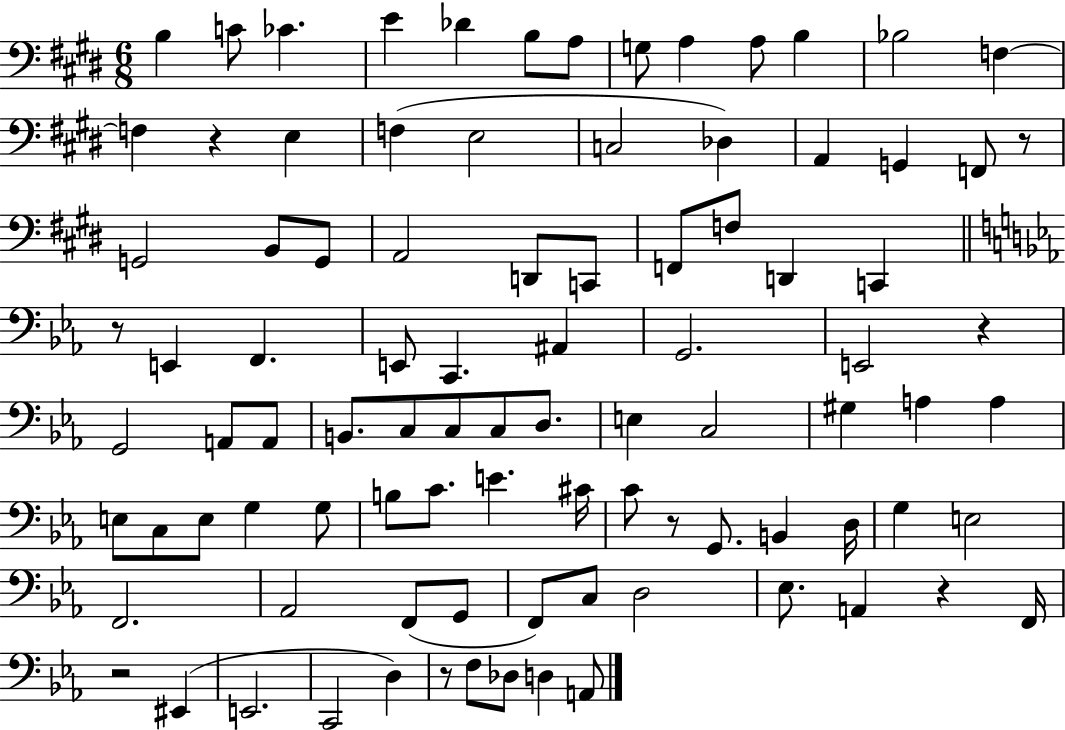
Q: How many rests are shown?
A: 8